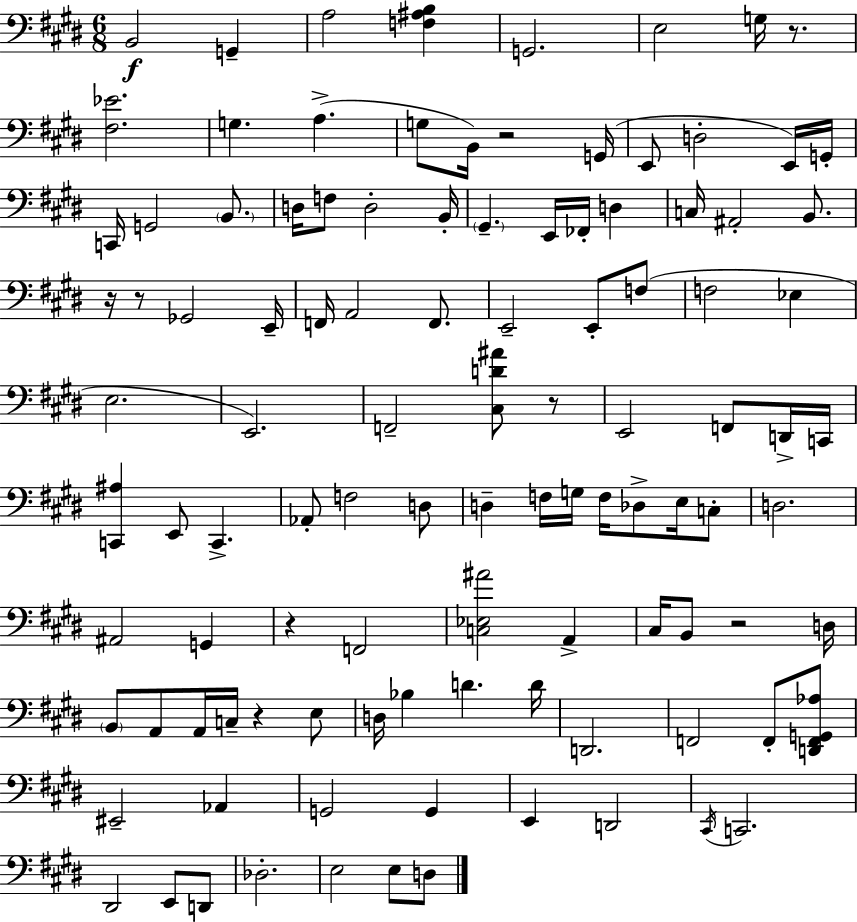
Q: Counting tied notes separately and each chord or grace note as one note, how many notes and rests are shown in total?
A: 107